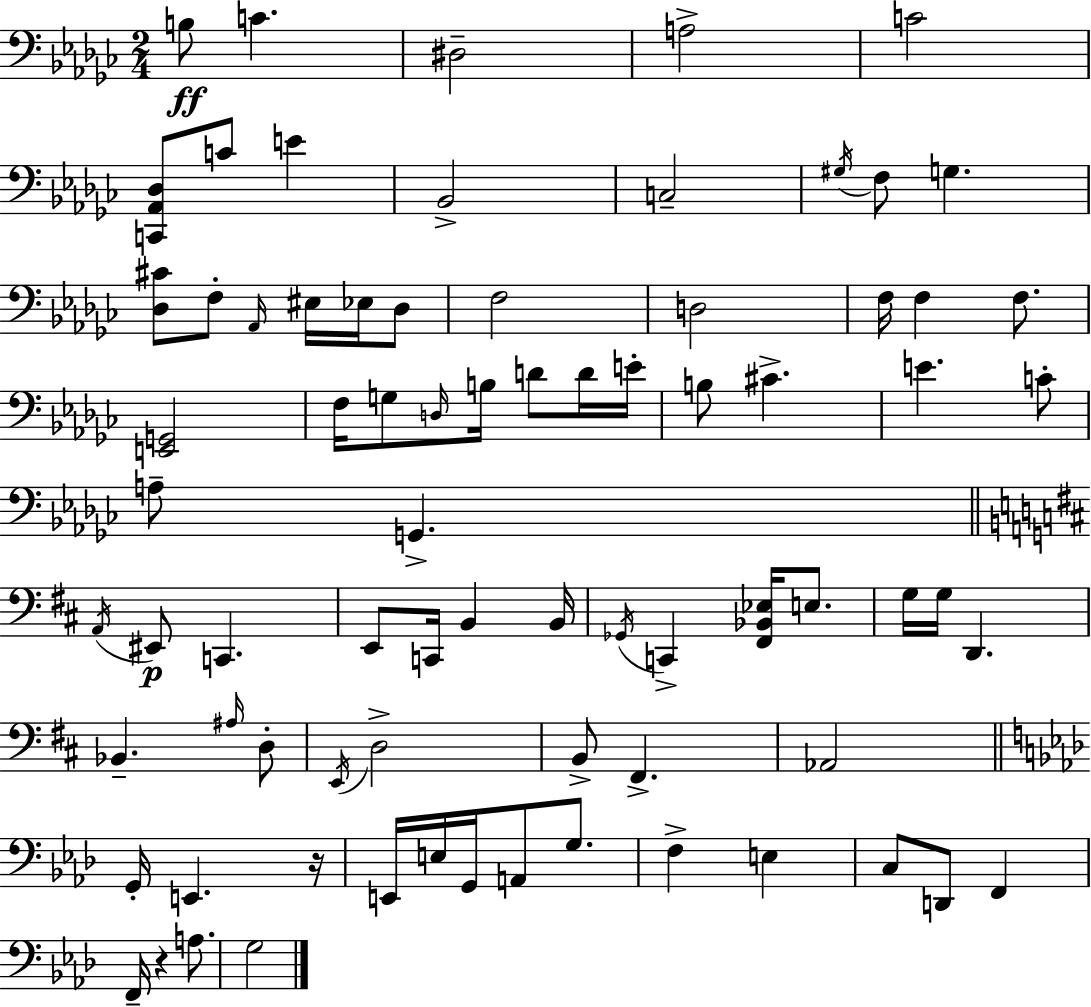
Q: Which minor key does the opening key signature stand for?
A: Eb minor